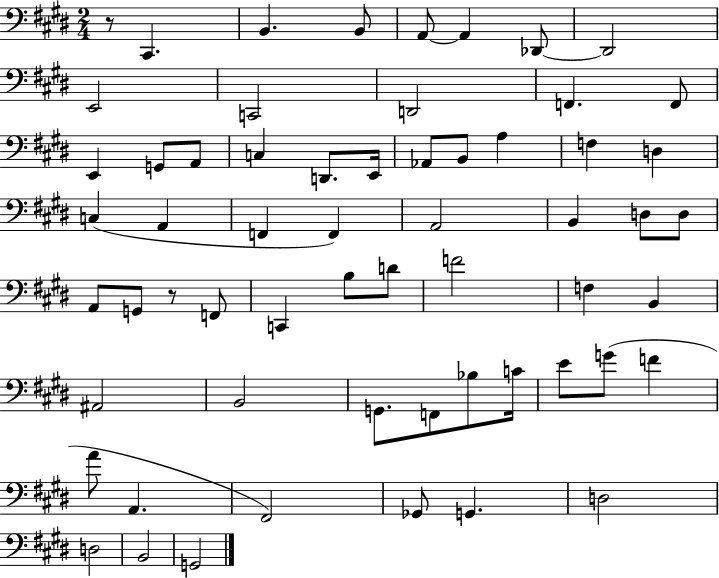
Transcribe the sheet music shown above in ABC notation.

X:1
T:
M:2/4
L:1/8
K:E clef=bass
z C,,3 | B,,3 B,, | A,,- A,,2 _D,,- | _D,,4 |
E,,4 | =C,,4 | =D,,4 | =F,,3 =F,, |
E,,2 =G,, A,, | =C,2 =D,,3/2 E,,/2 | _A,, B,, =A,2 | =F,2 =D,2 |
(=C,2 A,,2 | =F,,2 =F,,2) | A,,4 | B,,2 =D, =D, |
A,, =G,, z =F,, | =C,,2 B, =D | =F4 | =F,2 B,,2 |
^A,,4 | B,,4 | =G,,3/2 =F,, _B, =C/2 | E (=G =F2 |
A A,,3 | F,,4) | _G,, =G,,3 | =D,4 |
=D,4 | B,,4 | =G,,4 |]